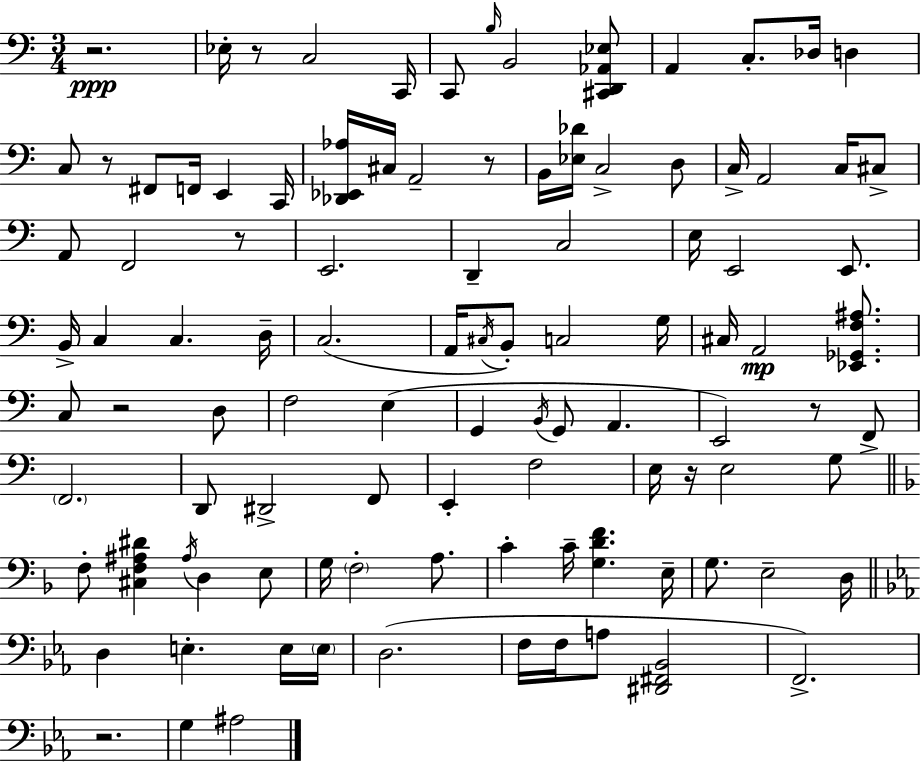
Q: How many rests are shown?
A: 9